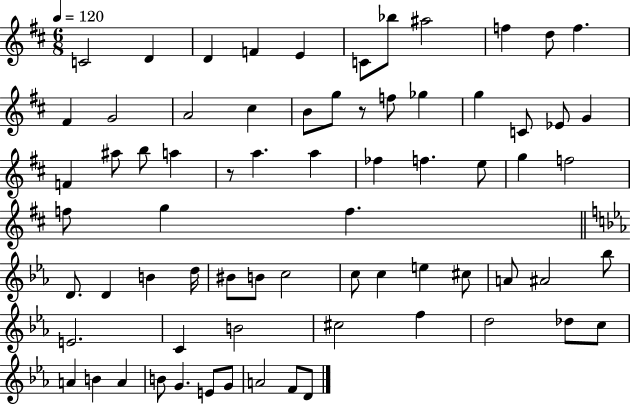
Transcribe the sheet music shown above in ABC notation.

X:1
T:
M:6/8
L:1/8
Q:1/4=120
K:D
=C4 D2 | D2 =F2 E2 | =C _b ^a4 | =f2 d =f3 |
F2 G4 | A4 c2 | B g z =f _g2 | g2 =C _E G2 |
=F2 ^a b =a2 | z a3 a2 | _f2 =f3 e | g2 =f4 |
=f g2 =f3 ||
K:Cm
D3/2 D2 =B2 d/2 | ^B =B c4 | c c2 =e2 ^c | =A ^A4 b |
=E6 | C2 =B4 | ^c4 f2 | d4 _d c |
=A2 =B2 =A2 | =B G3 =E G | =A4 F D |]